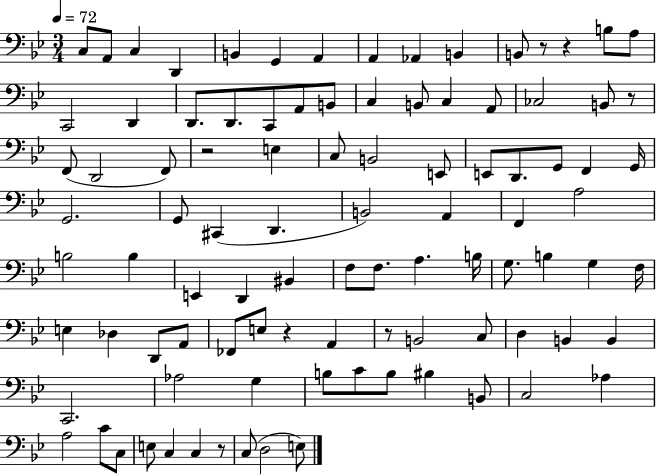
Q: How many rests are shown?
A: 7